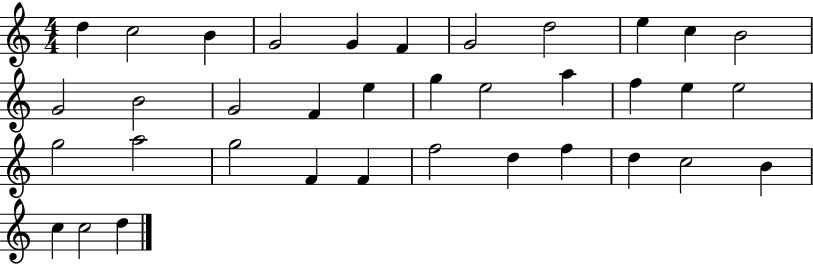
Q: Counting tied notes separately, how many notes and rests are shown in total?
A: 36